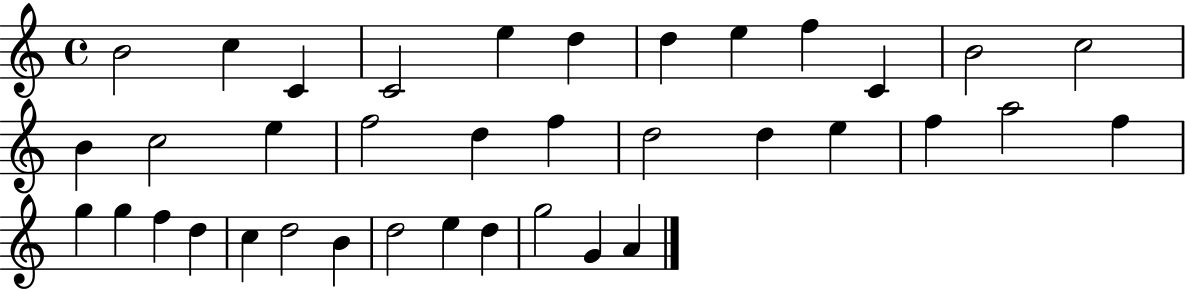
{
  \clef treble
  \time 4/4
  \defaultTimeSignature
  \key c \major
  b'2 c''4 c'4 | c'2 e''4 d''4 | d''4 e''4 f''4 c'4 | b'2 c''2 | \break b'4 c''2 e''4 | f''2 d''4 f''4 | d''2 d''4 e''4 | f''4 a''2 f''4 | \break g''4 g''4 f''4 d''4 | c''4 d''2 b'4 | d''2 e''4 d''4 | g''2 g'4 a'4 | \break \bar "|."
}